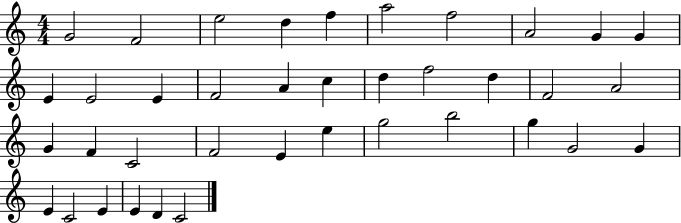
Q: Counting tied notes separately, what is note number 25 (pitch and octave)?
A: F4